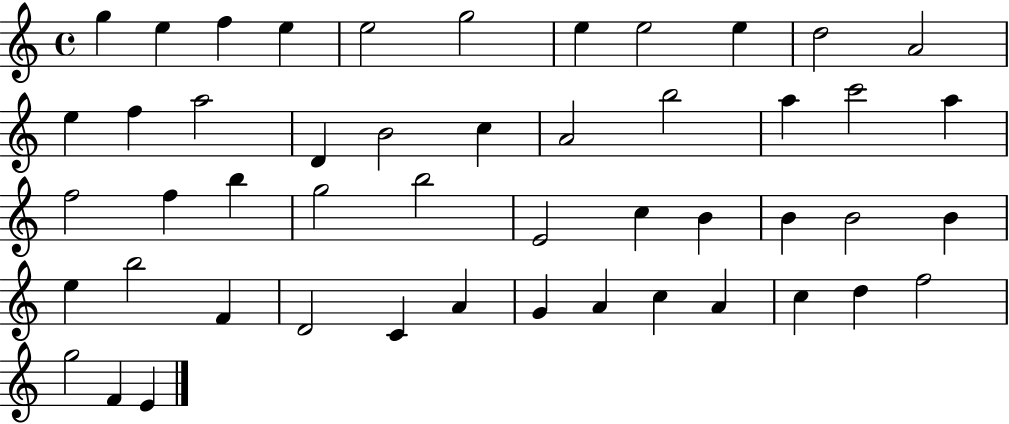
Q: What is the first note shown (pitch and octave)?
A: G5